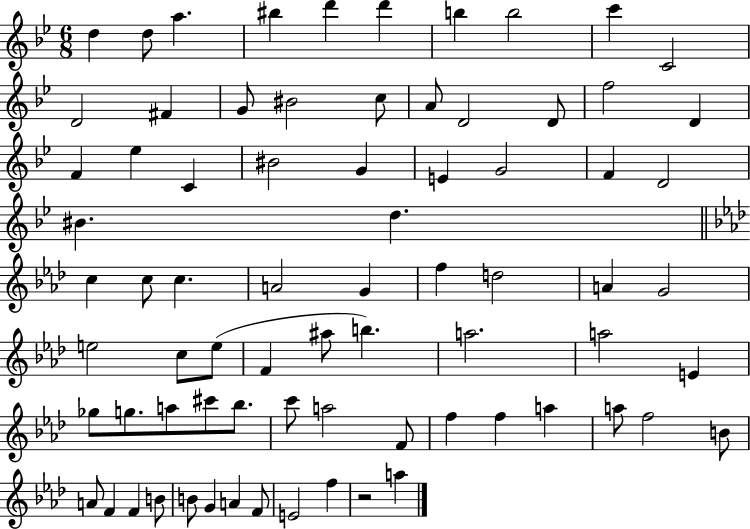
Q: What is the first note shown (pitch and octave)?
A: D5